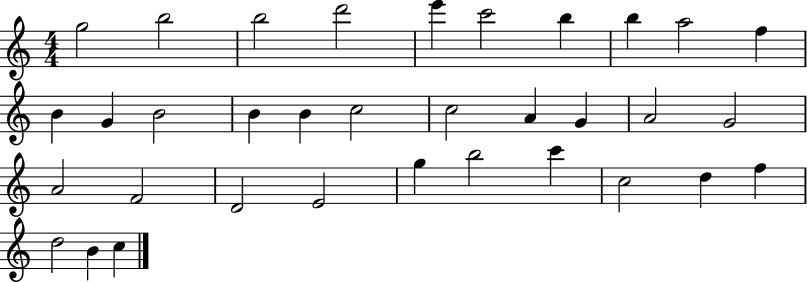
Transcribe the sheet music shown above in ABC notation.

X:1
T:
M:4/4
L:1/8
K:C
g4 b4 | b4 d'4 | e'2 c'4 b2 | b2 a4 f2 |
B2 G2 B4 | B2 B2 c4 | c4 A2 G2 | A4 G4 |
A4 F4 | D4 E4 | g2 b4 c'2 | c4 d2 f2 |
d4 B2 c2 |]